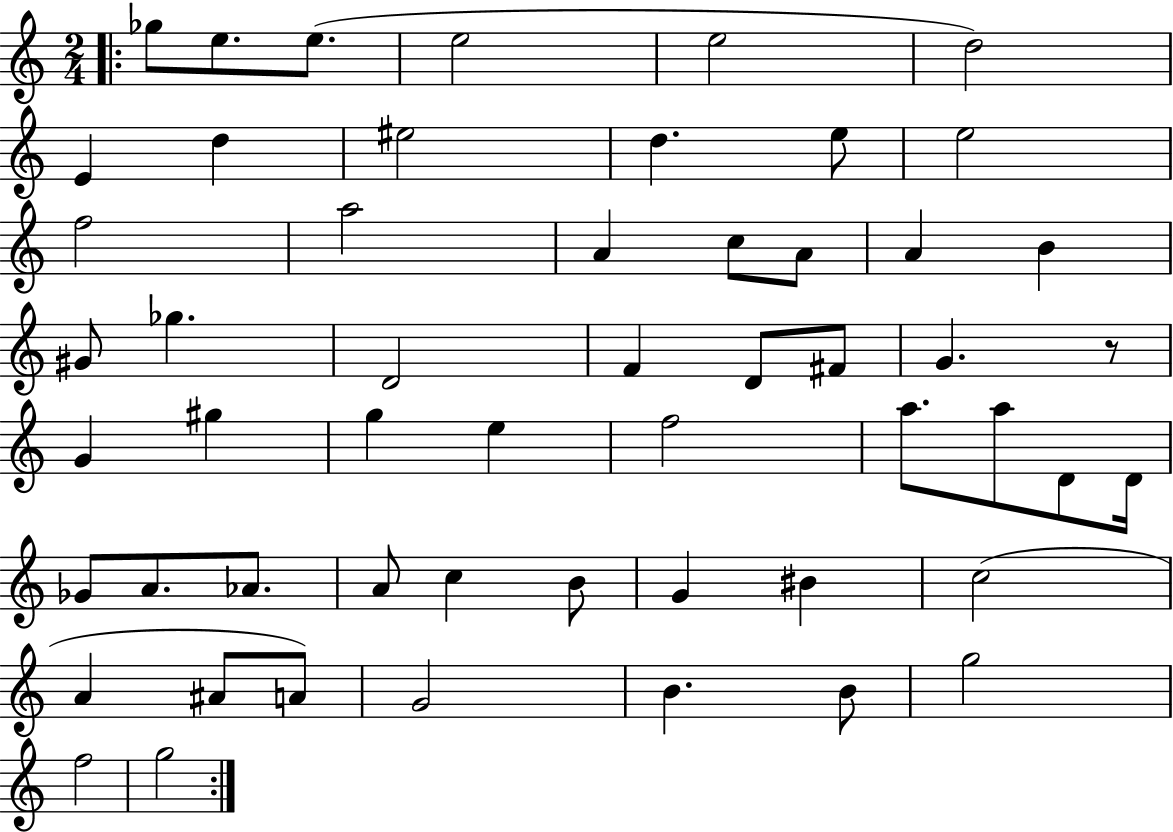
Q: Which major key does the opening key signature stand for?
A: C major